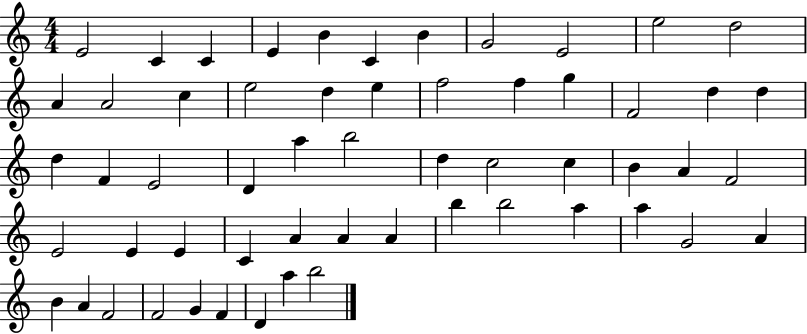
{
  \clef treble
  \numericTimeSignature
  \time 4/4
  \key c \major
  e'2 c'4 c'4 | e'4 b'4 c'4 b'4 | g'2 e'2 | e''2 d''2 | \break a'4 a'2 c''4 | e''2 d''4 e''4 | f''2 f''4 g''4 | f'2 d''4 d''4 | \break d''4 f'4 e'2 | d'4 a''4 b''2 | d''4 c''2 c''4 | b'4 a'4 f'2 | \break e'2 e'4 e'4 | c'4 a'4 a'4 a'4 | b''4 b''2 a''4 | a''4 g'2 a'4 | \break b'4 a'4 f'2 | f'2 g'4 f'4 | d'4 a''4 b''2 | \bar "|."
}